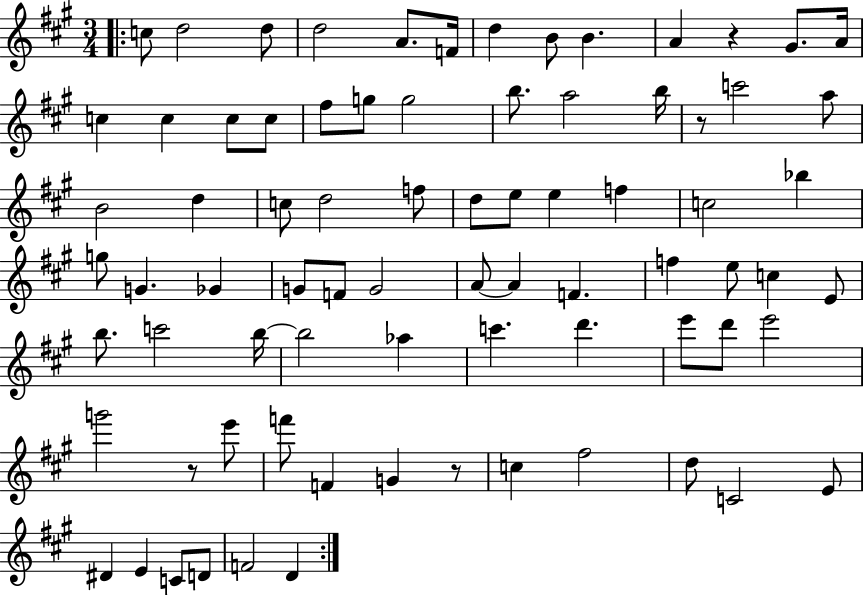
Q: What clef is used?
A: treble